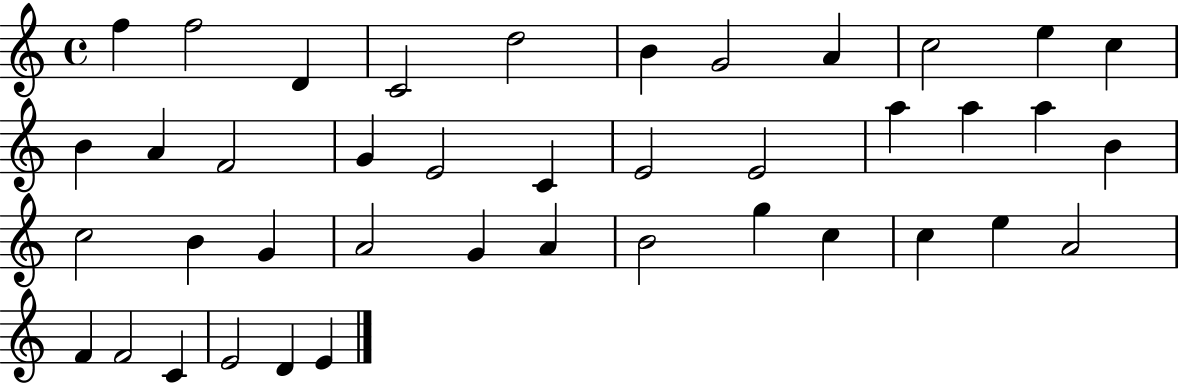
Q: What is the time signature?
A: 4/4